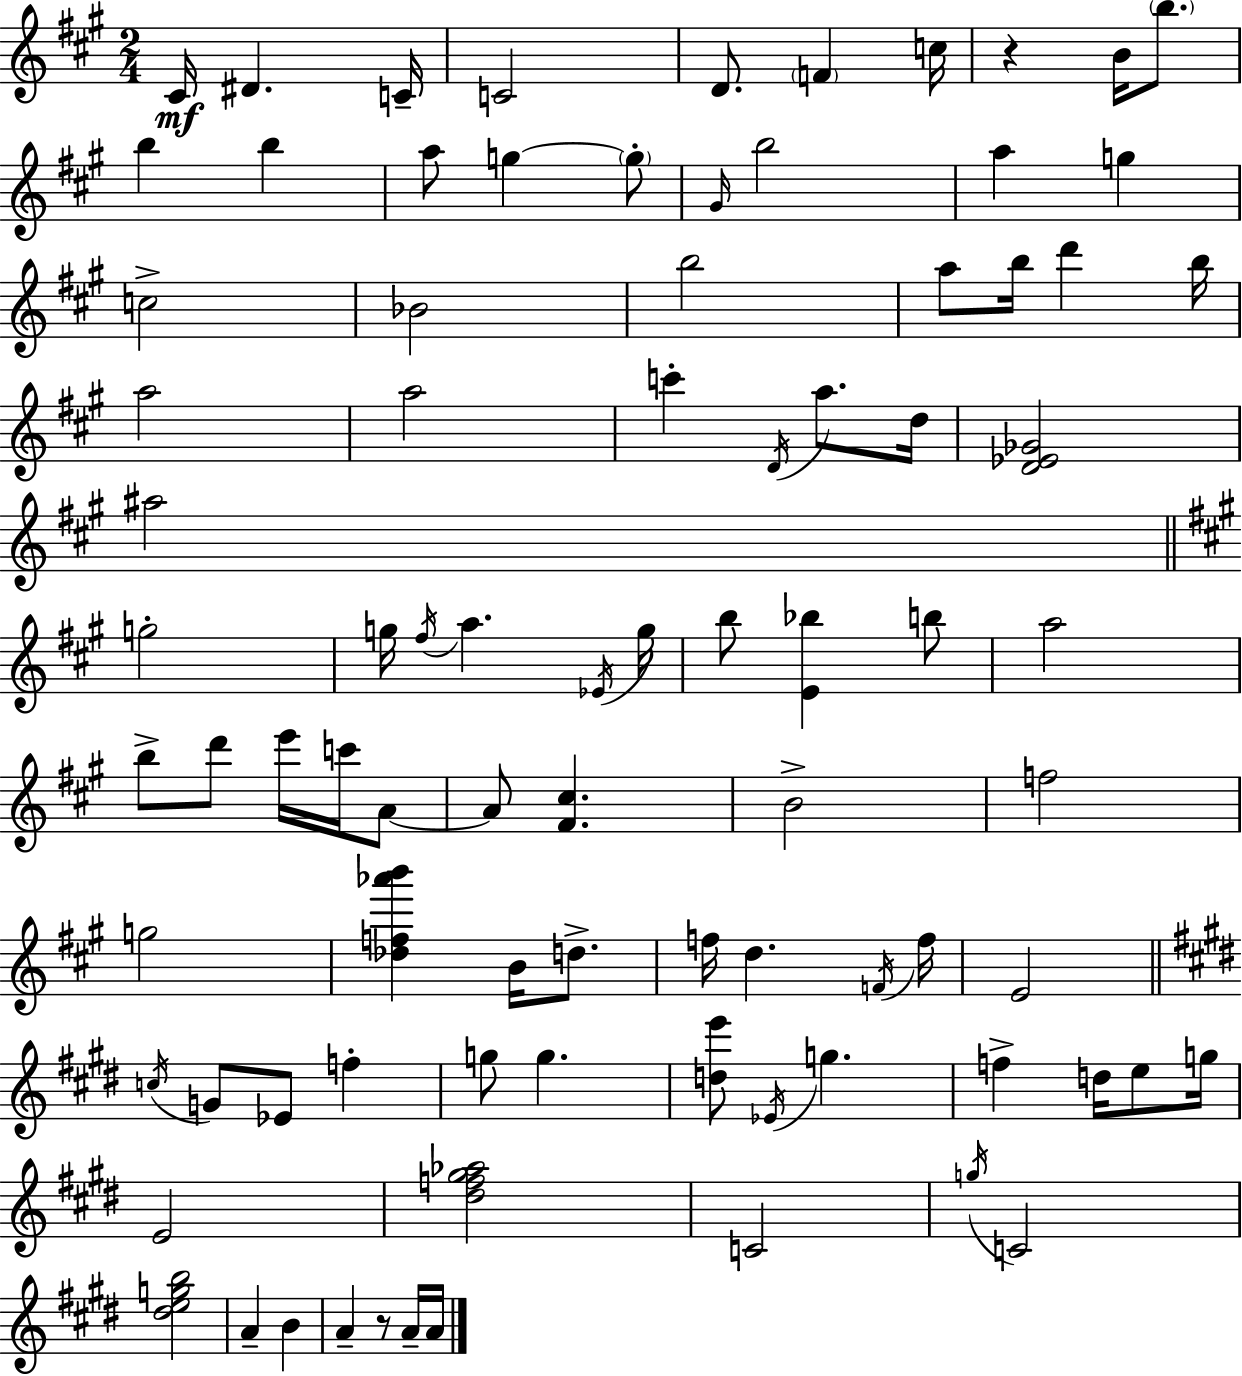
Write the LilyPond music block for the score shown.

{
  \clef treble
  \numericTimeSignature
  \time 2/4
  \key a \major
  cis'16\mf dis'4. c'16-- | c'2 | d'8. \parenthesize f'4 c''16 | r4 b'16 \parenthesize b''8. | \break b''4 b''4 | a''8 g''4~ \parenthesize g''8-. | \grace { gis'16 } b''2 | a''4 g''4 | \break c''2-> | bes'2 | b''2 | a''8 b''16 d'''4 b''16 | \break a''2 | a''2 | c'''4-. \acciaccatura { d'16 } a''8. d''16 | <d' ees' ges'>2 | \break ais''2 | \bar "||" \break \key a \major g''2-. | g''16 \acciaccatura { fis''16 } a''4. \acciaccatura { ees'16 } g''16 | b''8 <e' bes''>4 b''8 | a''2 | \break b''8-> d'''8 e'''16 c'''16 a'8~ | a'8 <fis' cis''>4. | b'2-> | f''2 | \break g''2 | <des'' f'' aes''' b'''>4 b'16 d''8.-> | f''16 d''4. \acciaccatura { f'16 } f''16 | e'2 | \break \bar "||" \break \key e \major \acciaccatura { c''16 } g'8 ees'8 f''4-. | g''8 g''4. | <d'' e'''>8 \acciaccatura { ees'16 } g''4. | f''4-> d''16 e''8 g''16 | \break e'2 | <dis'' f'' gis'' aes''>2 | c'2 | \acciaccatura { g''16 } c'2 | \break <dis'' e'' g'' b''>2 | a'4-- b'4 | a'4-- r8 a'16-- a'16 | \bar "|."
}